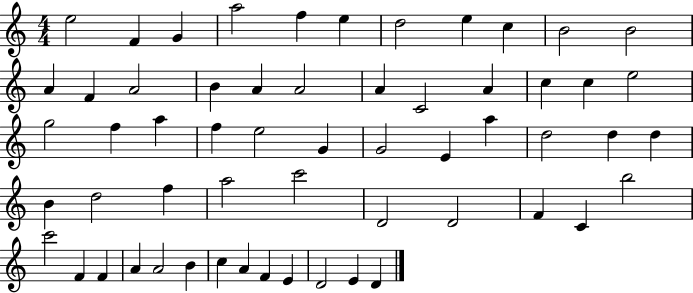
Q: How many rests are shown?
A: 0